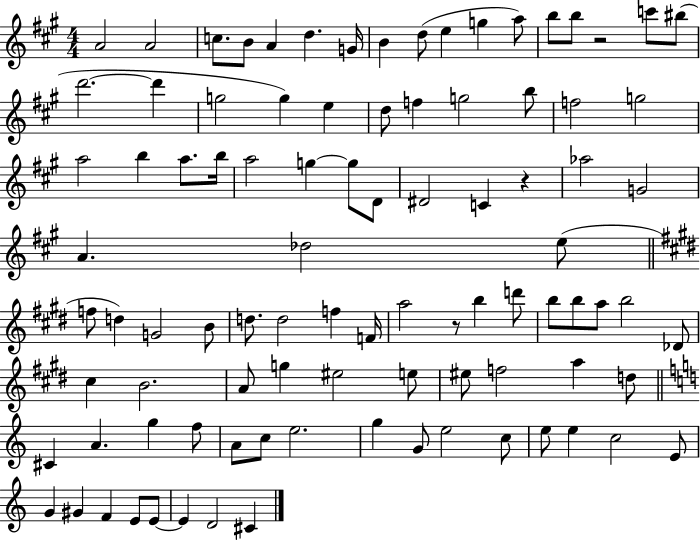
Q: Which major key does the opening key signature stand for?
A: A major